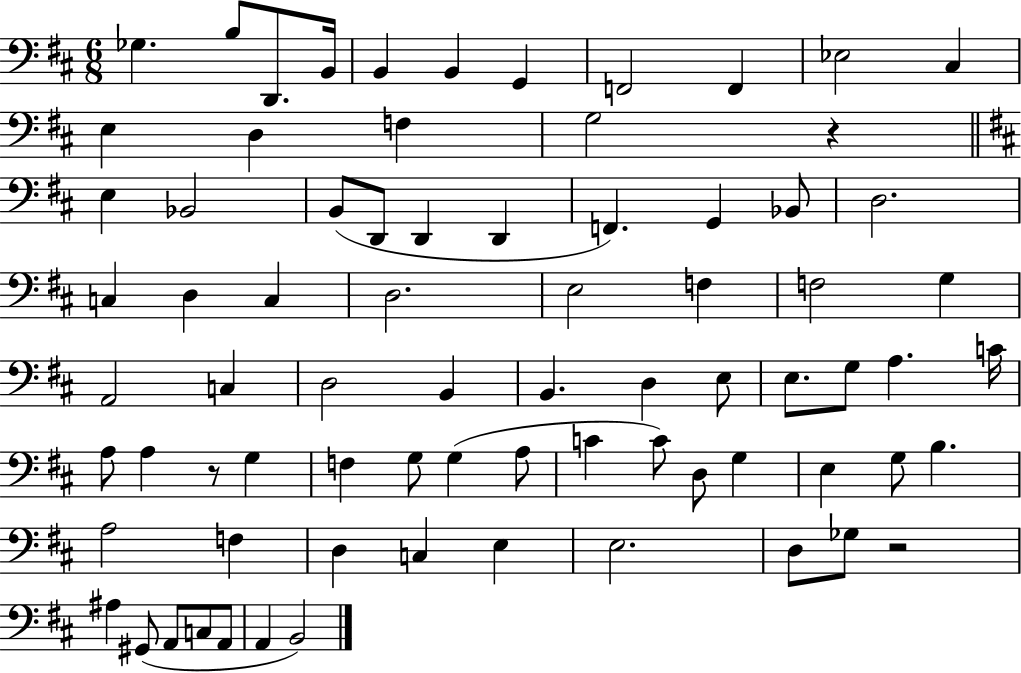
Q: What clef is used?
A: bass